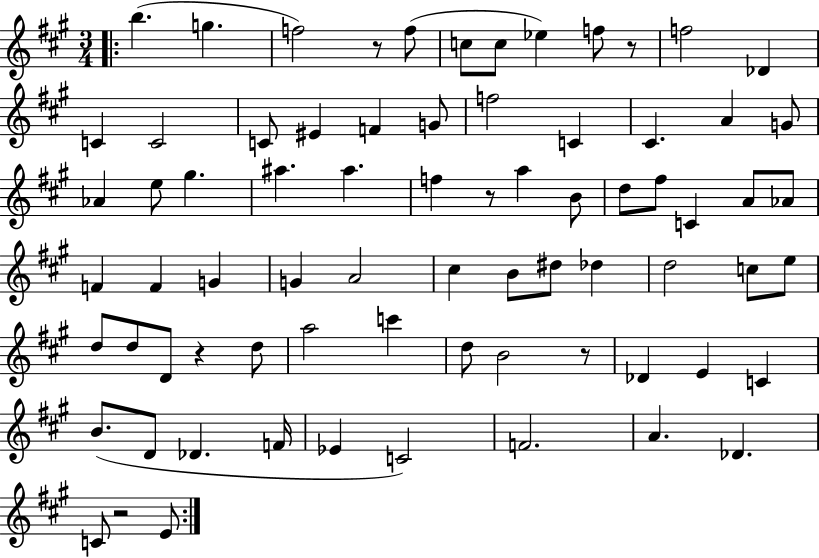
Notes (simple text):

B5/q. G5/q. F5/h R/e F5/e C5/e C5/e Eb5/q F5/e R/e F5/h Db4/q C4/q C4/h C4/e E#4/q F4/q G4/e F5/h C4/q C#4/q. A4/q G4/e Ab4/q E5/e G#5/q. A#5/q. A#5/q. F5/q R/e A5/q B4/e D5/e F#5/e C4/q A4/e Ab4/e F4/q F4/q G4/q G4/q A4/h C#5/q B4/e D#5/e Db5/q D5/h C5/e E5/e D5/e D5/e D4/e R/q D5/e A5/h C6/q D5/e B4/h R/e Db4/q E4/q C4/q B4/e. D4/e Db4/q. F4/s Eb4/q C4/h F4/h. A4/q. Db4/q. C4/e R/h E4/e